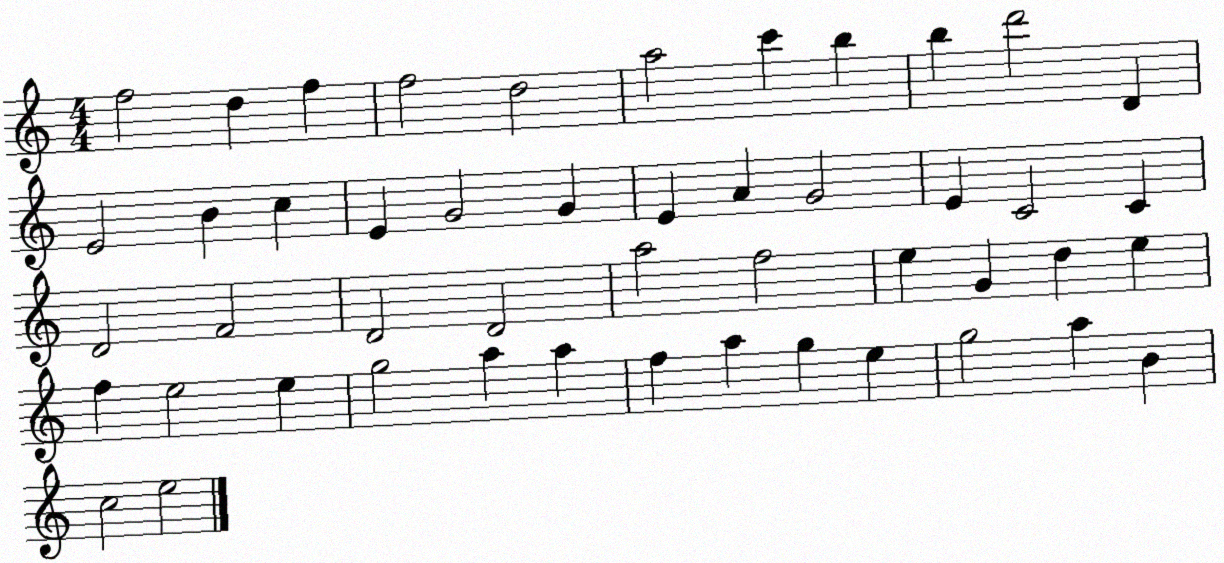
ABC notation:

X:1
T:
M:4/4
L:1/8
K:C
f4 d2 f2 | f4 d4 | a4 c'2 b2 | b2 d'4 D2 |
E4 B2 c2 | E2 G4 G2 | E2 A2 G4 | E2 C4 C2 |
D4 F4 | D4 D4 | a4 f4 | e2 G2 d2 e2 |
f2 e4 e2 | g4 a2 a2 | f2 a2 g2 e2 | g4 a2 B2 |
c4 e4 |]